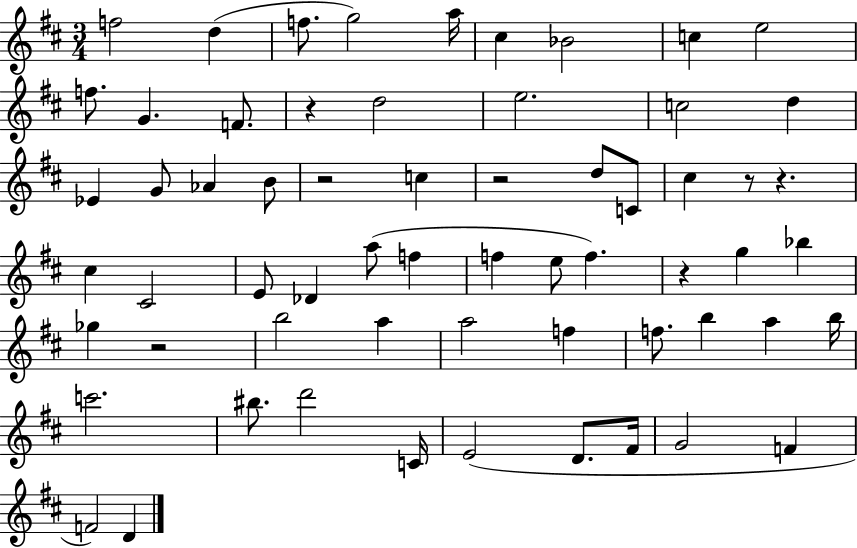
F5/h D5/q F5/e. G5/h A5/s C#5/q Bb4/h C5/q E5/h F5/e. G4/q. F4/e. R/q D5/h E5/h. C5/h D5/q Eb4/q G4/e Ab4/q B4/e R/h C5/q R/h D5/e C4/e C#5/q R/e R/q. C#5/q C#4/h E4/e Db4/q A5/e F5/q F5/q E5/e F5/q. R/q G5/q Bb5/q Gb5/q R/h B5/h A5/q A5/h F5/q F5/e. B5/q A5/q B5/s C6/h. B#5/e. D6/h C4/s E4/h D4/e. F#4/s G4/h F4/q F4/h D4/q